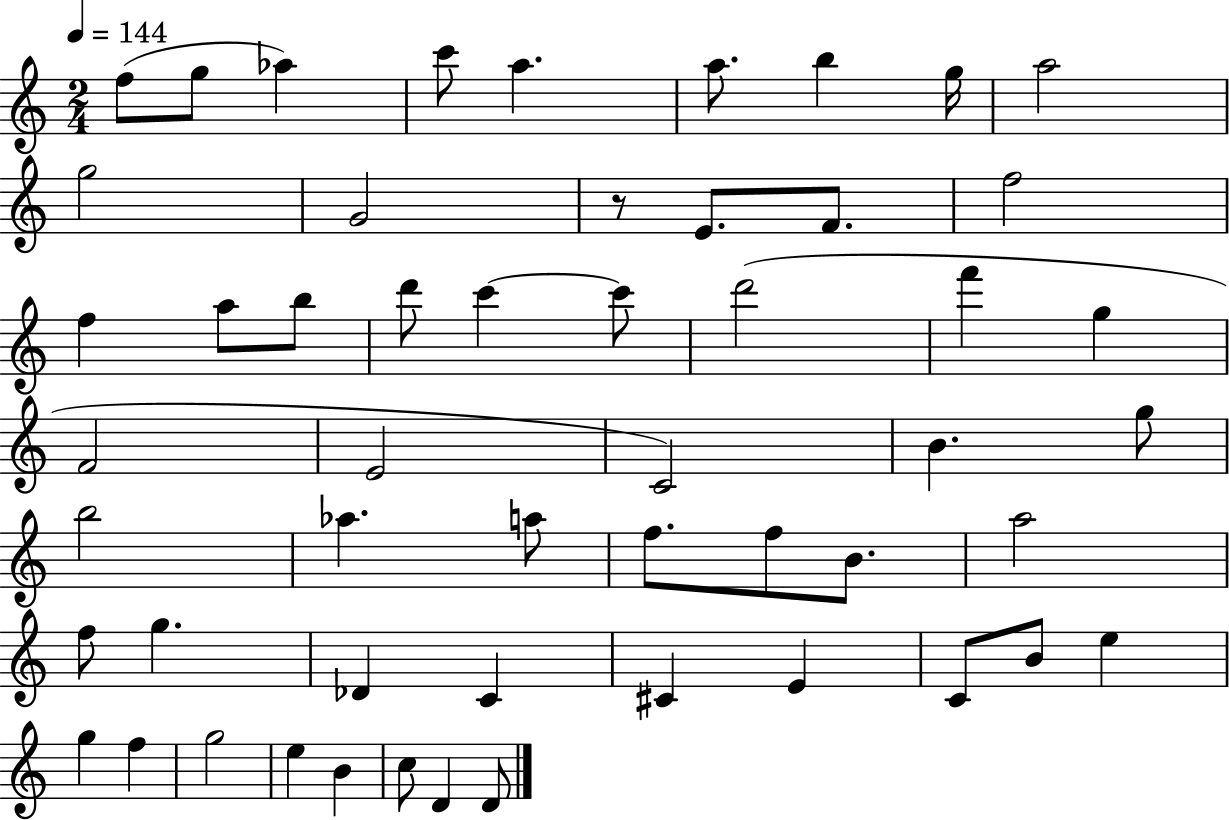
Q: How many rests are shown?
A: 1